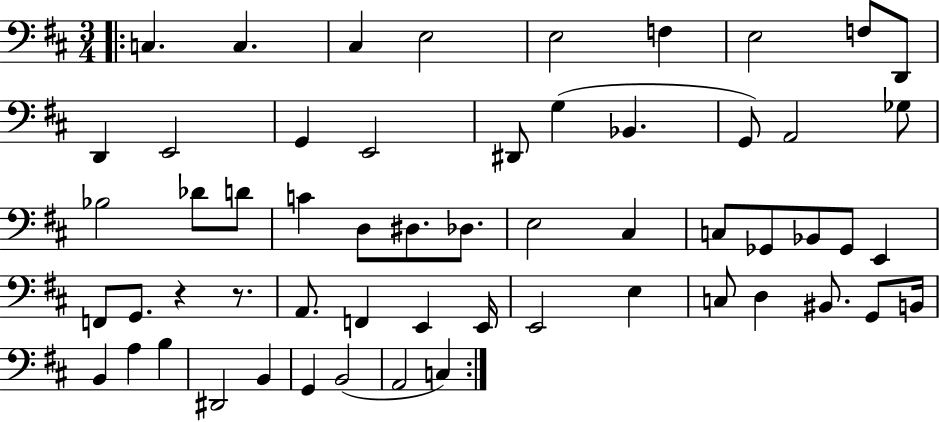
C3/q. C3/q. C#3/q E3/h E3/h F3/q E3/h F3/e D2/e D2/q E2/h G2/q E2/h D#2/e G3/q Bb2/q. G2/e A2/h Gb3/e Bb3/h Db4/e D4/e C4/q D3/e D#3/e. Db3/e. E3/h C#3/q C3/e Gb2/e Bb2/e Gb2/e E2/q F2/e G2/e. R/q R/e. A2/e. F2/q E2/q E2/s E2/h E3/q C3/e D3/q B#2/e. G2/e B2/s B2/q A3/q B3/q D#2/h B2/q G2/q B2/h A2/h C3/q